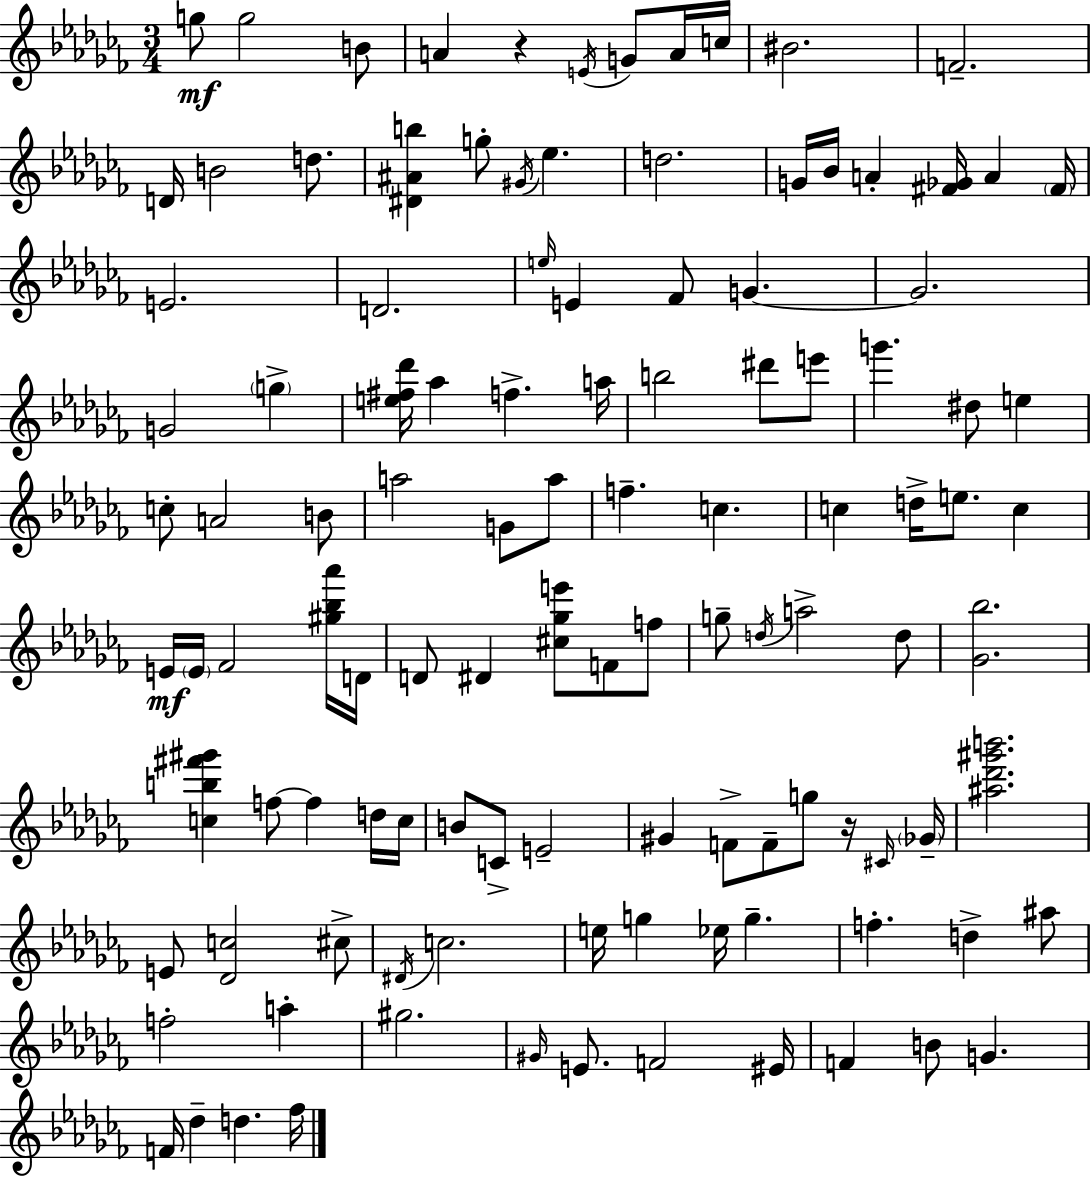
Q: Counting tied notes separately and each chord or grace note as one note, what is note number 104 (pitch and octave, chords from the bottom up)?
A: E#4